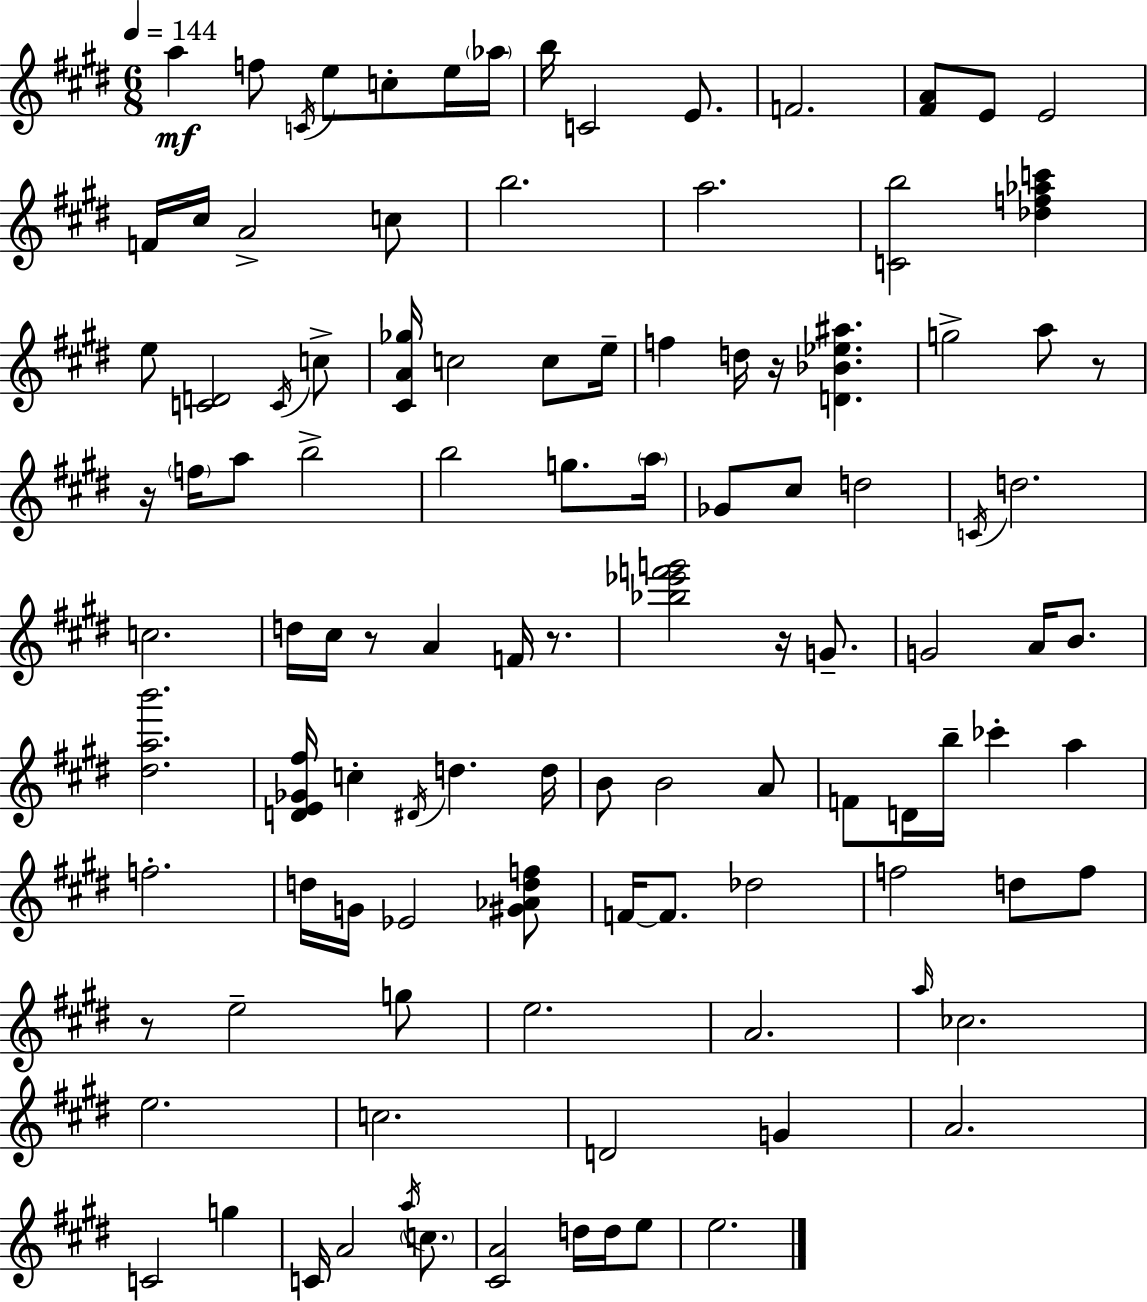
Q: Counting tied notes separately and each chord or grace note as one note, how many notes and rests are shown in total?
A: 110